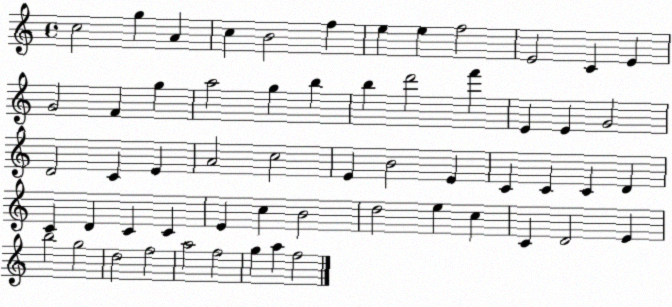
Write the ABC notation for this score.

X:1
T:
M:C
L:1/8
K:C
c4 g2 A2 | c2 B4 f2 | e2 e2 f4 | E4 C2 E2 |
G4 F2 g2 | a4 g2 b2 | b2 d'4 f'2 | E2 E2 G4 |
D4 C2 E2 | A4 c4 | E2 B4 E2 | C2 C2 C2 D2 |
C2 D2 C2 C2 | E2 c2 B4 | d4 e2 c2 | C2 D4 E2 |
b4 g4 | d4 f4 | a4 f4 | g2 a2 f4 |]